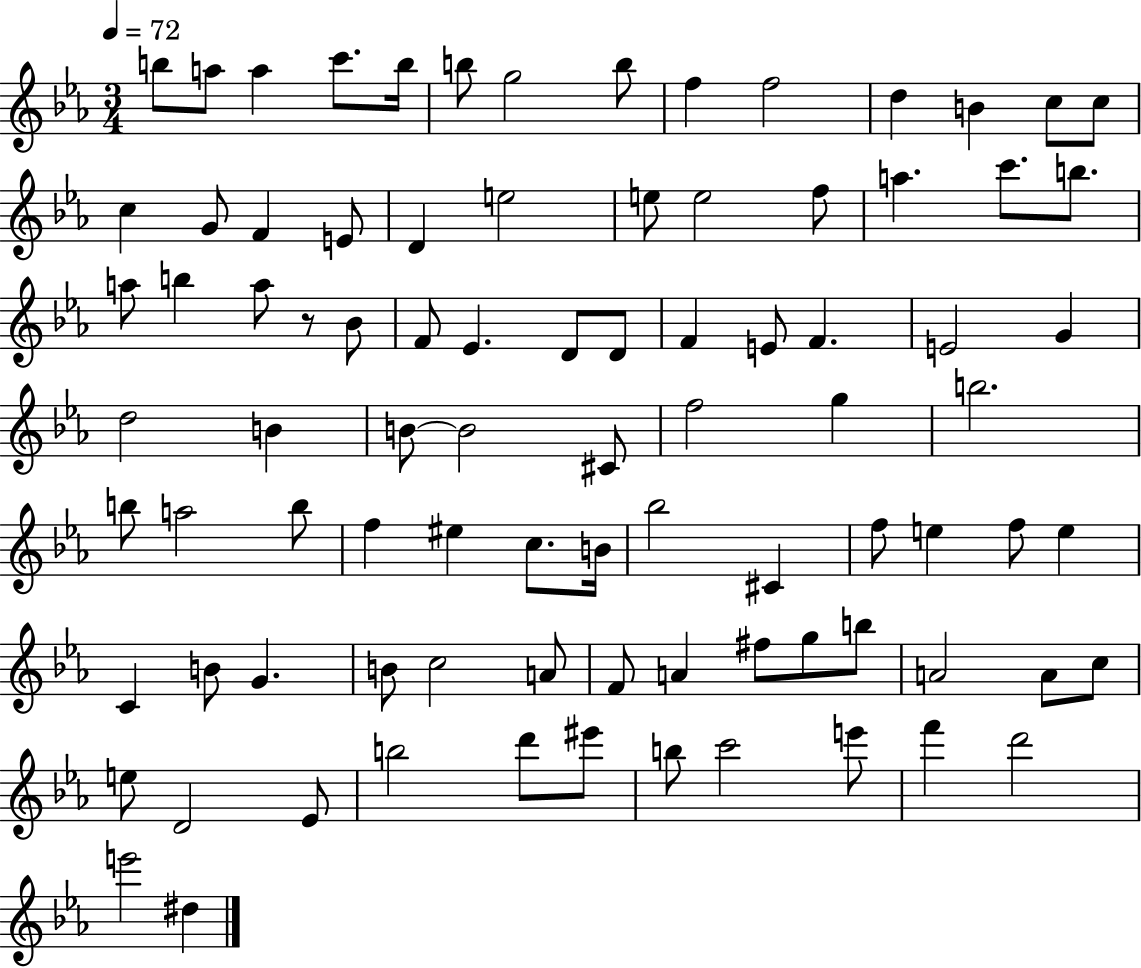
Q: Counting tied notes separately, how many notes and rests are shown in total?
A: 88